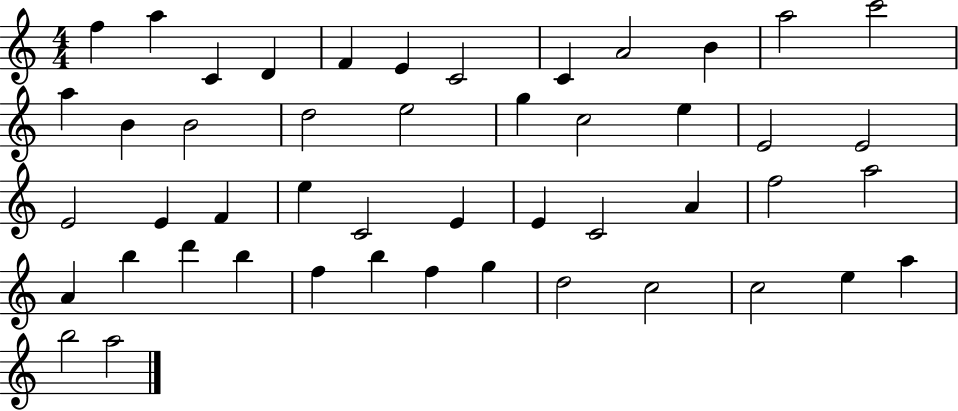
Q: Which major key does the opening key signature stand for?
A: C major